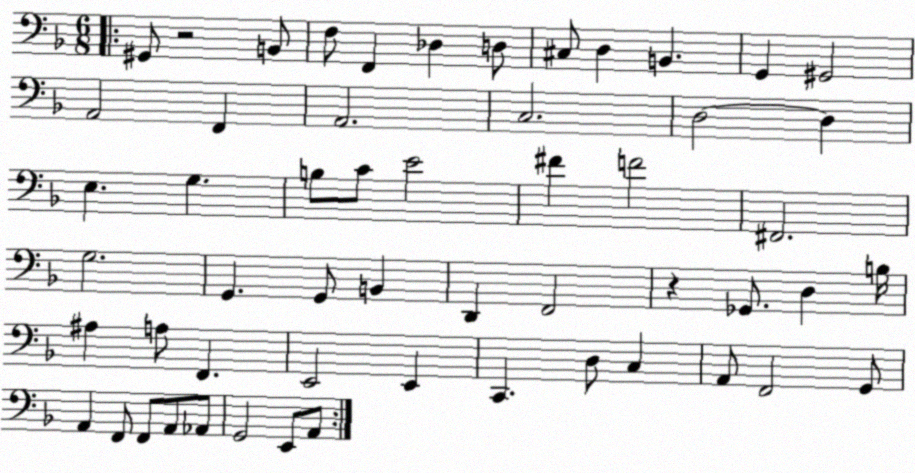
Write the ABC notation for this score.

X:1
T:
M:6/8
L:1/8
K:F clef=bass
|: ^G,, z4 =B,, | F, F,,2 _D,2 =D, | ^C, D,2 =B,,3 | G,,2 ^G,,4 |
A,,4 F,,2 | A,,6 | C,6 | D,4- D,2 |
E,3 G,3 | =B, C E4 | ^F2 =F4 | ^F,,6 |
G,6 | G,,3 G,, =B,,2 | D,,2 F,,4 | z2 _G,,3/2 D,2 =B,/2 |
^A,2 =A, F,,3 | E,,4 E,,2 | C,,3 D, C,2 | A,, F,,4 G,, |
A,,2 F,, F,, A,, _A,, | G,,4 E,, A,, :|